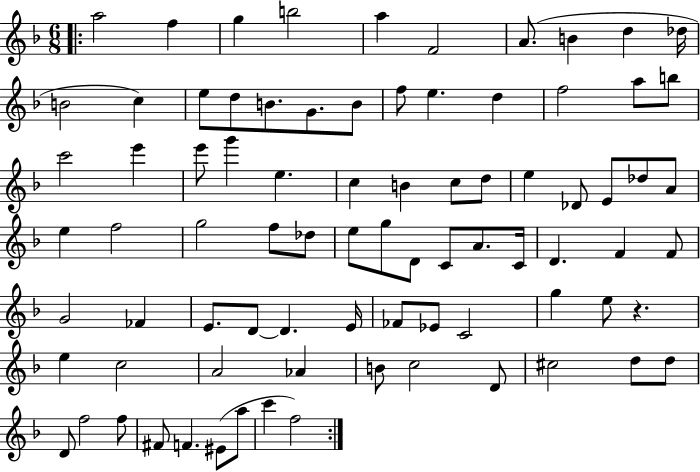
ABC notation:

X:1
T:
M:6/8
L:1/8
K:F
|: a4 f2 | g2 =b4 | a2 F4 | (A3/2 =B2 d2 _d/2 |
=B4 c2) | e d =B3/2 G3/2 =B | f e3 d2 | f4 a =b |
c'4 e'2 | e' g'2 e3 | c2 =B2 c d | e2 _D E _d A |
e2 f4 | g4 f _d | e g D C A3/2 C/2 | D3 F2 F |
G4 _F2 | E3/2 D- D3 E/2 | _F _E C4 | g2 e z3 |
e2 c4 | A4 _A2 | =B c4 D | ^c4 d d |
D f4 f | ^F =F3 (^E a | c'2 f4) :|